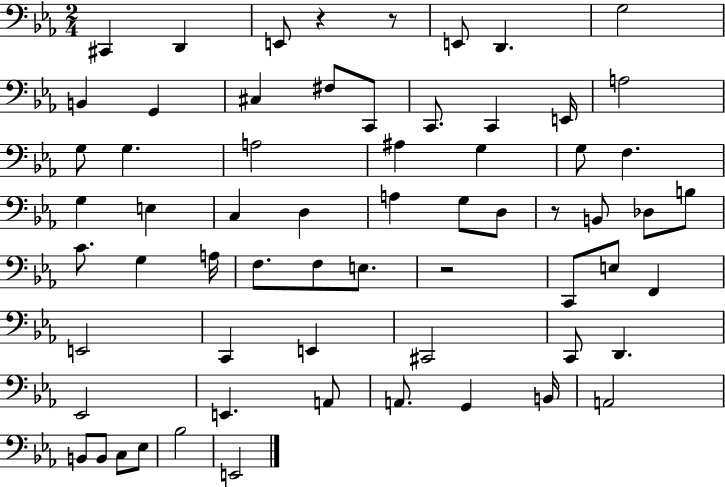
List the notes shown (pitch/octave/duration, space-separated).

C#2/q D2/q E2/e R/q R/e E2/e D2/q. G3/h B2/q G2/q C#3/q F#3/e C2/e C2/e. C2/q E2/s A3/h G3/e G3/q. A3/h A#3/q G3/q G3/e F3/q. G3/q E3/q C3/q D3/q A3/q G3/e D3/e R/e B2/e Db3/e B3/e C4/e. G3/q A3/s F3/e. F3/e E3/e. R/h C2/e E3/e F2/q E2/h C2/q E2/q C#2/h C2/e D2/q. Eb2/h E2/q. A2/e A2/e. G2/q B2/s A2/h B2/e B2/e C3/e Eb3/e Bb3/h E2/h